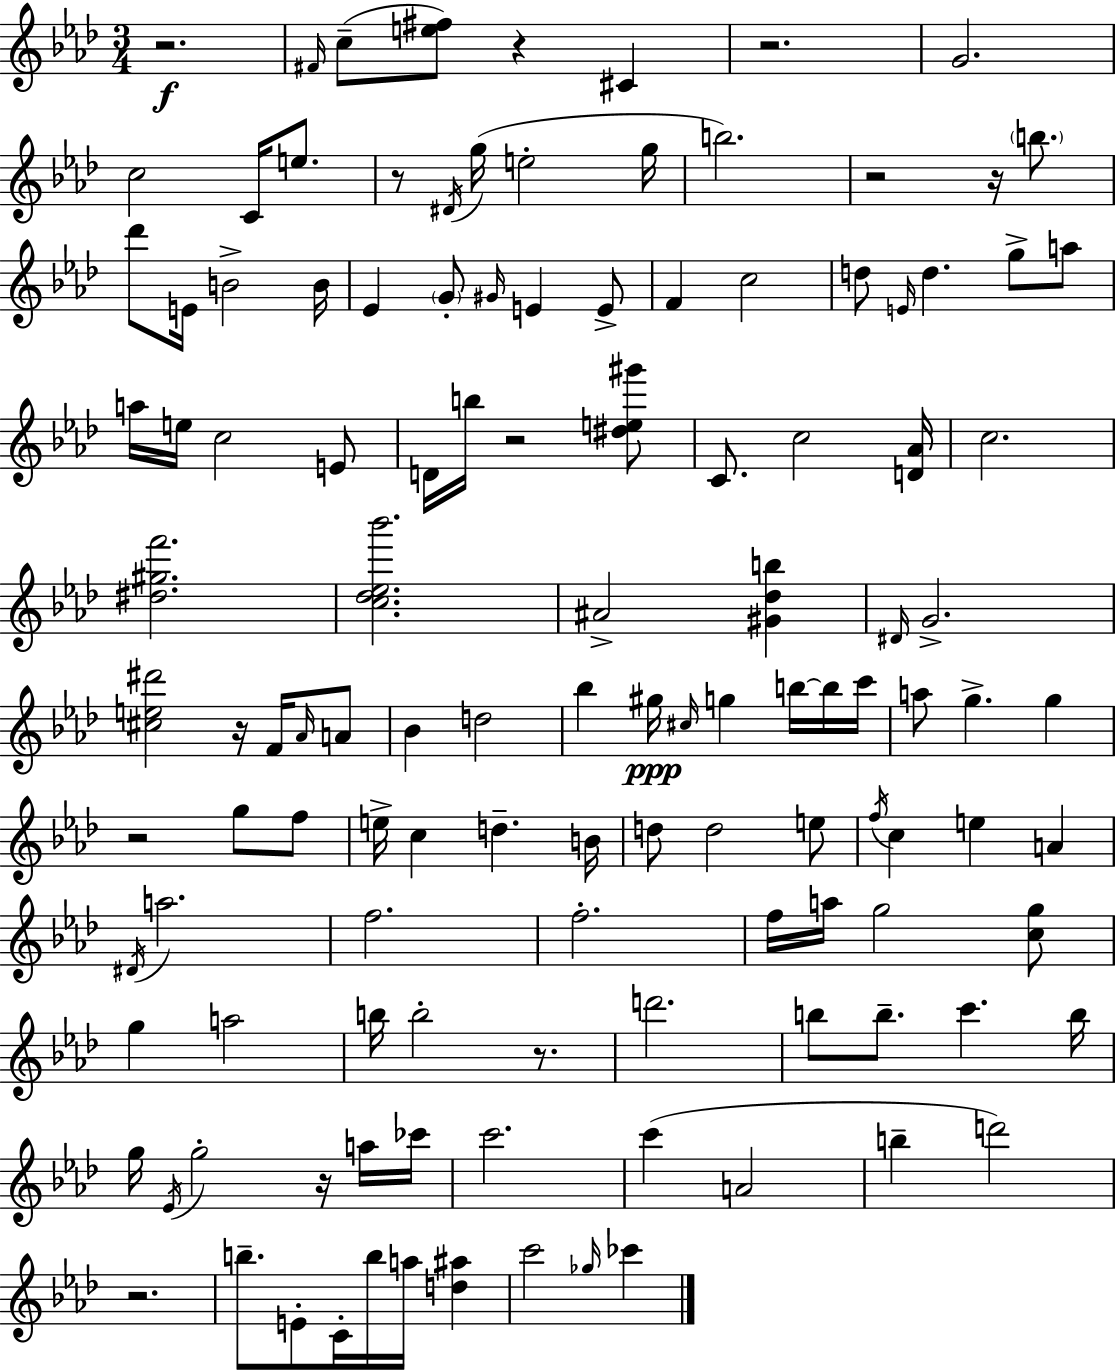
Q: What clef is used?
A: treble